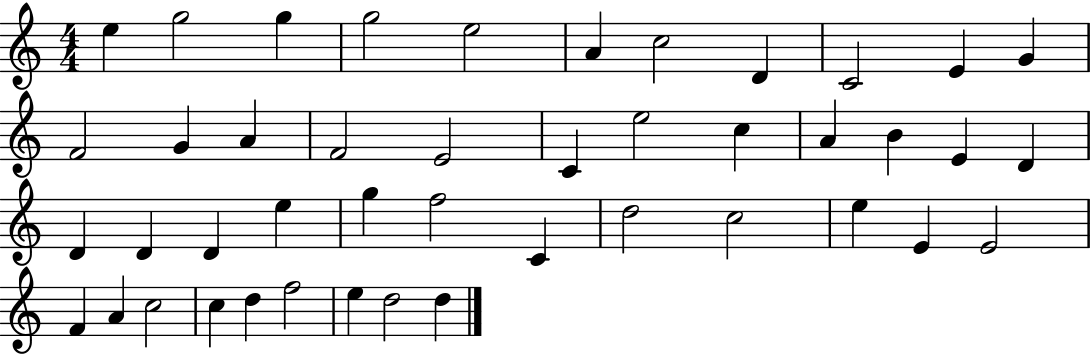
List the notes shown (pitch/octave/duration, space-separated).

E5/q G5/h G5/q G5/h E5/h A4/q C5/h D4/q C4/h E4/q G4/q F4/h G4/q A4/q F4/h E4/h C4/q E5/h C5/q A4/q B4/q E4/q D4/q D4/q D4/q D4/q E5/q G5/q F5/h C4/q D5/h C5/h E5/q E4/q E4/h F4/q A4/q C5/h C5/q D5/q F5/h E5/q D5/h D5/q